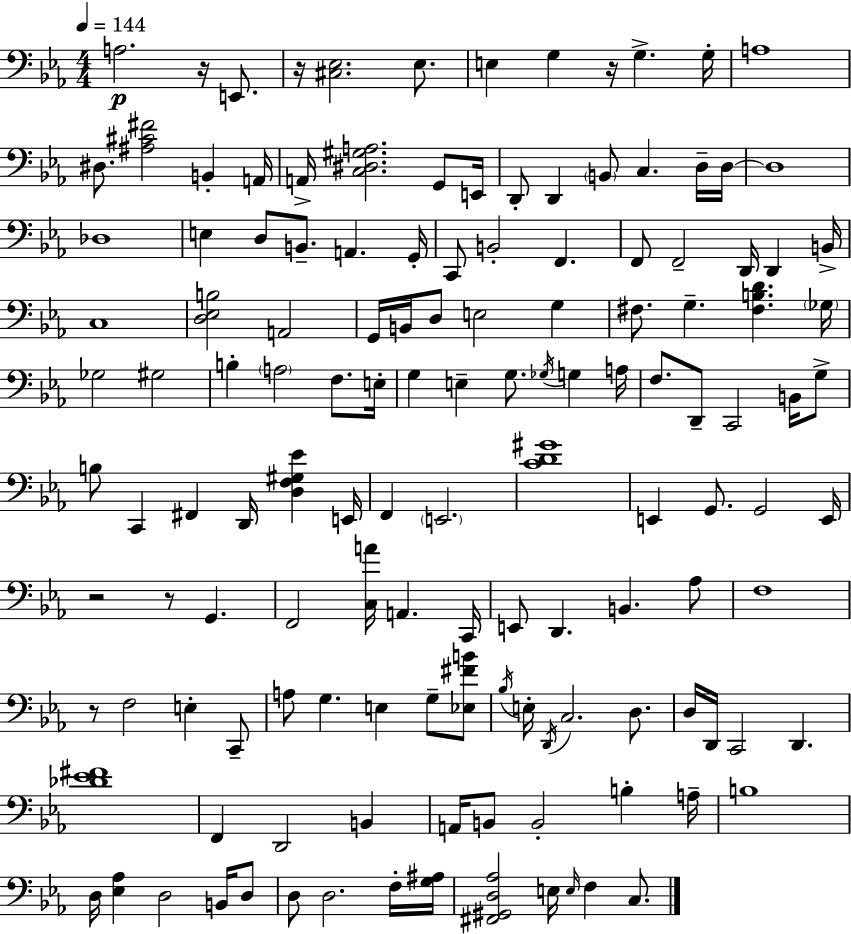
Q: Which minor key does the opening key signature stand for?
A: C minor